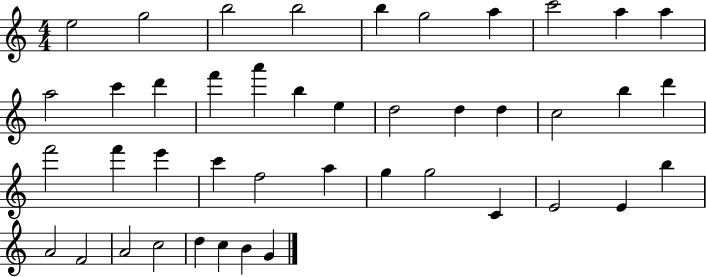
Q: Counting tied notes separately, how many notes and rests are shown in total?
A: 43